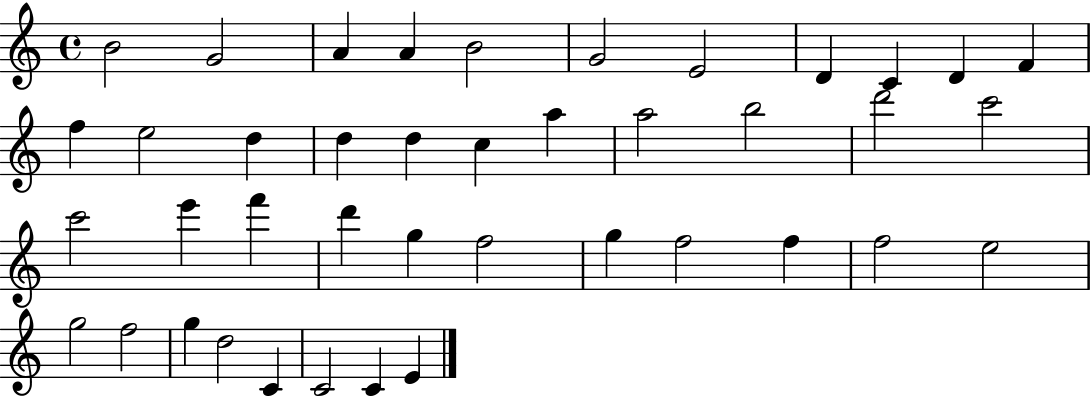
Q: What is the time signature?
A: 4/4